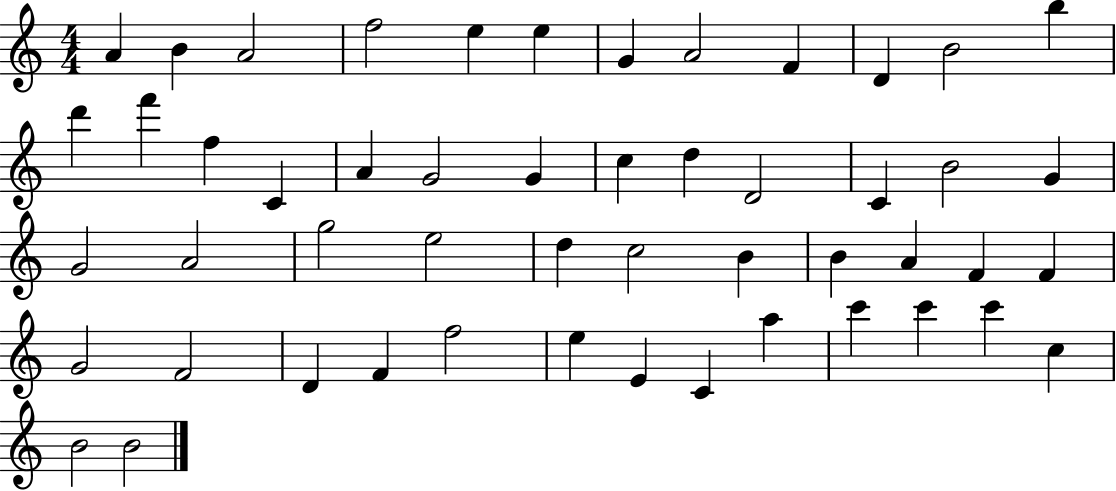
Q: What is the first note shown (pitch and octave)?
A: A4